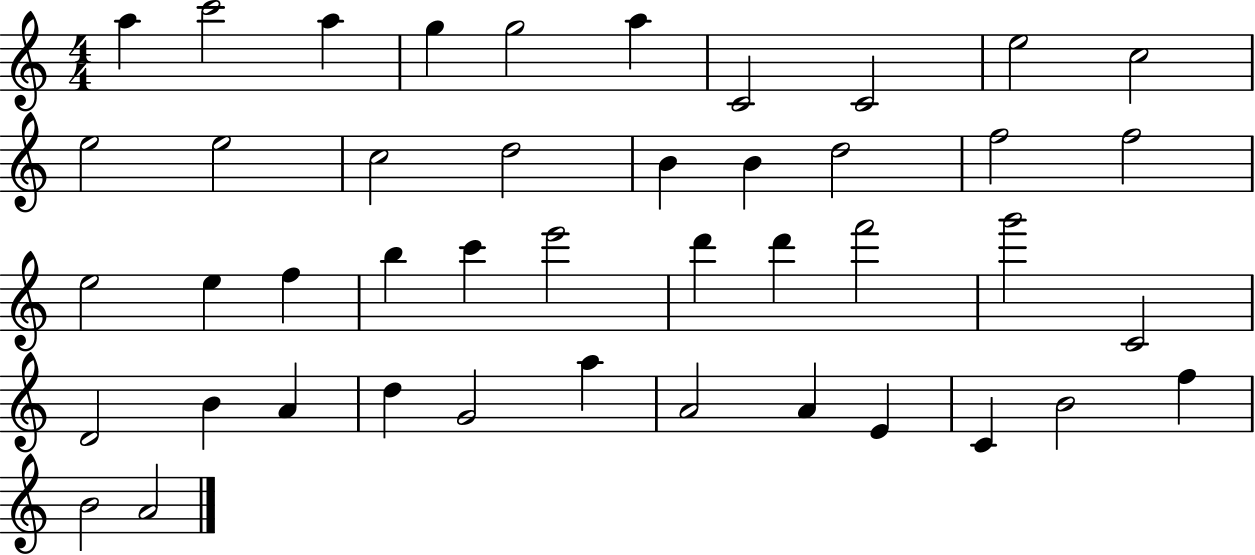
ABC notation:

X:1
T:
M:4/4
L:1/8
K:C
a2 c'4 a2 | g2 g4 a2 | C4 C4 | e4 c4 |
e4 e4 | c4 d4 | B2 B2 d4 | f4 f4 |
e4 e2 f2 | b2 c'2 e'4 | d'2 d'2 f'4 | g'4 C4 |
D4 B2 A2 | d2 G4 a2 | A4 A2 E2 | C2 B4 f2 |
B4 A4 |]